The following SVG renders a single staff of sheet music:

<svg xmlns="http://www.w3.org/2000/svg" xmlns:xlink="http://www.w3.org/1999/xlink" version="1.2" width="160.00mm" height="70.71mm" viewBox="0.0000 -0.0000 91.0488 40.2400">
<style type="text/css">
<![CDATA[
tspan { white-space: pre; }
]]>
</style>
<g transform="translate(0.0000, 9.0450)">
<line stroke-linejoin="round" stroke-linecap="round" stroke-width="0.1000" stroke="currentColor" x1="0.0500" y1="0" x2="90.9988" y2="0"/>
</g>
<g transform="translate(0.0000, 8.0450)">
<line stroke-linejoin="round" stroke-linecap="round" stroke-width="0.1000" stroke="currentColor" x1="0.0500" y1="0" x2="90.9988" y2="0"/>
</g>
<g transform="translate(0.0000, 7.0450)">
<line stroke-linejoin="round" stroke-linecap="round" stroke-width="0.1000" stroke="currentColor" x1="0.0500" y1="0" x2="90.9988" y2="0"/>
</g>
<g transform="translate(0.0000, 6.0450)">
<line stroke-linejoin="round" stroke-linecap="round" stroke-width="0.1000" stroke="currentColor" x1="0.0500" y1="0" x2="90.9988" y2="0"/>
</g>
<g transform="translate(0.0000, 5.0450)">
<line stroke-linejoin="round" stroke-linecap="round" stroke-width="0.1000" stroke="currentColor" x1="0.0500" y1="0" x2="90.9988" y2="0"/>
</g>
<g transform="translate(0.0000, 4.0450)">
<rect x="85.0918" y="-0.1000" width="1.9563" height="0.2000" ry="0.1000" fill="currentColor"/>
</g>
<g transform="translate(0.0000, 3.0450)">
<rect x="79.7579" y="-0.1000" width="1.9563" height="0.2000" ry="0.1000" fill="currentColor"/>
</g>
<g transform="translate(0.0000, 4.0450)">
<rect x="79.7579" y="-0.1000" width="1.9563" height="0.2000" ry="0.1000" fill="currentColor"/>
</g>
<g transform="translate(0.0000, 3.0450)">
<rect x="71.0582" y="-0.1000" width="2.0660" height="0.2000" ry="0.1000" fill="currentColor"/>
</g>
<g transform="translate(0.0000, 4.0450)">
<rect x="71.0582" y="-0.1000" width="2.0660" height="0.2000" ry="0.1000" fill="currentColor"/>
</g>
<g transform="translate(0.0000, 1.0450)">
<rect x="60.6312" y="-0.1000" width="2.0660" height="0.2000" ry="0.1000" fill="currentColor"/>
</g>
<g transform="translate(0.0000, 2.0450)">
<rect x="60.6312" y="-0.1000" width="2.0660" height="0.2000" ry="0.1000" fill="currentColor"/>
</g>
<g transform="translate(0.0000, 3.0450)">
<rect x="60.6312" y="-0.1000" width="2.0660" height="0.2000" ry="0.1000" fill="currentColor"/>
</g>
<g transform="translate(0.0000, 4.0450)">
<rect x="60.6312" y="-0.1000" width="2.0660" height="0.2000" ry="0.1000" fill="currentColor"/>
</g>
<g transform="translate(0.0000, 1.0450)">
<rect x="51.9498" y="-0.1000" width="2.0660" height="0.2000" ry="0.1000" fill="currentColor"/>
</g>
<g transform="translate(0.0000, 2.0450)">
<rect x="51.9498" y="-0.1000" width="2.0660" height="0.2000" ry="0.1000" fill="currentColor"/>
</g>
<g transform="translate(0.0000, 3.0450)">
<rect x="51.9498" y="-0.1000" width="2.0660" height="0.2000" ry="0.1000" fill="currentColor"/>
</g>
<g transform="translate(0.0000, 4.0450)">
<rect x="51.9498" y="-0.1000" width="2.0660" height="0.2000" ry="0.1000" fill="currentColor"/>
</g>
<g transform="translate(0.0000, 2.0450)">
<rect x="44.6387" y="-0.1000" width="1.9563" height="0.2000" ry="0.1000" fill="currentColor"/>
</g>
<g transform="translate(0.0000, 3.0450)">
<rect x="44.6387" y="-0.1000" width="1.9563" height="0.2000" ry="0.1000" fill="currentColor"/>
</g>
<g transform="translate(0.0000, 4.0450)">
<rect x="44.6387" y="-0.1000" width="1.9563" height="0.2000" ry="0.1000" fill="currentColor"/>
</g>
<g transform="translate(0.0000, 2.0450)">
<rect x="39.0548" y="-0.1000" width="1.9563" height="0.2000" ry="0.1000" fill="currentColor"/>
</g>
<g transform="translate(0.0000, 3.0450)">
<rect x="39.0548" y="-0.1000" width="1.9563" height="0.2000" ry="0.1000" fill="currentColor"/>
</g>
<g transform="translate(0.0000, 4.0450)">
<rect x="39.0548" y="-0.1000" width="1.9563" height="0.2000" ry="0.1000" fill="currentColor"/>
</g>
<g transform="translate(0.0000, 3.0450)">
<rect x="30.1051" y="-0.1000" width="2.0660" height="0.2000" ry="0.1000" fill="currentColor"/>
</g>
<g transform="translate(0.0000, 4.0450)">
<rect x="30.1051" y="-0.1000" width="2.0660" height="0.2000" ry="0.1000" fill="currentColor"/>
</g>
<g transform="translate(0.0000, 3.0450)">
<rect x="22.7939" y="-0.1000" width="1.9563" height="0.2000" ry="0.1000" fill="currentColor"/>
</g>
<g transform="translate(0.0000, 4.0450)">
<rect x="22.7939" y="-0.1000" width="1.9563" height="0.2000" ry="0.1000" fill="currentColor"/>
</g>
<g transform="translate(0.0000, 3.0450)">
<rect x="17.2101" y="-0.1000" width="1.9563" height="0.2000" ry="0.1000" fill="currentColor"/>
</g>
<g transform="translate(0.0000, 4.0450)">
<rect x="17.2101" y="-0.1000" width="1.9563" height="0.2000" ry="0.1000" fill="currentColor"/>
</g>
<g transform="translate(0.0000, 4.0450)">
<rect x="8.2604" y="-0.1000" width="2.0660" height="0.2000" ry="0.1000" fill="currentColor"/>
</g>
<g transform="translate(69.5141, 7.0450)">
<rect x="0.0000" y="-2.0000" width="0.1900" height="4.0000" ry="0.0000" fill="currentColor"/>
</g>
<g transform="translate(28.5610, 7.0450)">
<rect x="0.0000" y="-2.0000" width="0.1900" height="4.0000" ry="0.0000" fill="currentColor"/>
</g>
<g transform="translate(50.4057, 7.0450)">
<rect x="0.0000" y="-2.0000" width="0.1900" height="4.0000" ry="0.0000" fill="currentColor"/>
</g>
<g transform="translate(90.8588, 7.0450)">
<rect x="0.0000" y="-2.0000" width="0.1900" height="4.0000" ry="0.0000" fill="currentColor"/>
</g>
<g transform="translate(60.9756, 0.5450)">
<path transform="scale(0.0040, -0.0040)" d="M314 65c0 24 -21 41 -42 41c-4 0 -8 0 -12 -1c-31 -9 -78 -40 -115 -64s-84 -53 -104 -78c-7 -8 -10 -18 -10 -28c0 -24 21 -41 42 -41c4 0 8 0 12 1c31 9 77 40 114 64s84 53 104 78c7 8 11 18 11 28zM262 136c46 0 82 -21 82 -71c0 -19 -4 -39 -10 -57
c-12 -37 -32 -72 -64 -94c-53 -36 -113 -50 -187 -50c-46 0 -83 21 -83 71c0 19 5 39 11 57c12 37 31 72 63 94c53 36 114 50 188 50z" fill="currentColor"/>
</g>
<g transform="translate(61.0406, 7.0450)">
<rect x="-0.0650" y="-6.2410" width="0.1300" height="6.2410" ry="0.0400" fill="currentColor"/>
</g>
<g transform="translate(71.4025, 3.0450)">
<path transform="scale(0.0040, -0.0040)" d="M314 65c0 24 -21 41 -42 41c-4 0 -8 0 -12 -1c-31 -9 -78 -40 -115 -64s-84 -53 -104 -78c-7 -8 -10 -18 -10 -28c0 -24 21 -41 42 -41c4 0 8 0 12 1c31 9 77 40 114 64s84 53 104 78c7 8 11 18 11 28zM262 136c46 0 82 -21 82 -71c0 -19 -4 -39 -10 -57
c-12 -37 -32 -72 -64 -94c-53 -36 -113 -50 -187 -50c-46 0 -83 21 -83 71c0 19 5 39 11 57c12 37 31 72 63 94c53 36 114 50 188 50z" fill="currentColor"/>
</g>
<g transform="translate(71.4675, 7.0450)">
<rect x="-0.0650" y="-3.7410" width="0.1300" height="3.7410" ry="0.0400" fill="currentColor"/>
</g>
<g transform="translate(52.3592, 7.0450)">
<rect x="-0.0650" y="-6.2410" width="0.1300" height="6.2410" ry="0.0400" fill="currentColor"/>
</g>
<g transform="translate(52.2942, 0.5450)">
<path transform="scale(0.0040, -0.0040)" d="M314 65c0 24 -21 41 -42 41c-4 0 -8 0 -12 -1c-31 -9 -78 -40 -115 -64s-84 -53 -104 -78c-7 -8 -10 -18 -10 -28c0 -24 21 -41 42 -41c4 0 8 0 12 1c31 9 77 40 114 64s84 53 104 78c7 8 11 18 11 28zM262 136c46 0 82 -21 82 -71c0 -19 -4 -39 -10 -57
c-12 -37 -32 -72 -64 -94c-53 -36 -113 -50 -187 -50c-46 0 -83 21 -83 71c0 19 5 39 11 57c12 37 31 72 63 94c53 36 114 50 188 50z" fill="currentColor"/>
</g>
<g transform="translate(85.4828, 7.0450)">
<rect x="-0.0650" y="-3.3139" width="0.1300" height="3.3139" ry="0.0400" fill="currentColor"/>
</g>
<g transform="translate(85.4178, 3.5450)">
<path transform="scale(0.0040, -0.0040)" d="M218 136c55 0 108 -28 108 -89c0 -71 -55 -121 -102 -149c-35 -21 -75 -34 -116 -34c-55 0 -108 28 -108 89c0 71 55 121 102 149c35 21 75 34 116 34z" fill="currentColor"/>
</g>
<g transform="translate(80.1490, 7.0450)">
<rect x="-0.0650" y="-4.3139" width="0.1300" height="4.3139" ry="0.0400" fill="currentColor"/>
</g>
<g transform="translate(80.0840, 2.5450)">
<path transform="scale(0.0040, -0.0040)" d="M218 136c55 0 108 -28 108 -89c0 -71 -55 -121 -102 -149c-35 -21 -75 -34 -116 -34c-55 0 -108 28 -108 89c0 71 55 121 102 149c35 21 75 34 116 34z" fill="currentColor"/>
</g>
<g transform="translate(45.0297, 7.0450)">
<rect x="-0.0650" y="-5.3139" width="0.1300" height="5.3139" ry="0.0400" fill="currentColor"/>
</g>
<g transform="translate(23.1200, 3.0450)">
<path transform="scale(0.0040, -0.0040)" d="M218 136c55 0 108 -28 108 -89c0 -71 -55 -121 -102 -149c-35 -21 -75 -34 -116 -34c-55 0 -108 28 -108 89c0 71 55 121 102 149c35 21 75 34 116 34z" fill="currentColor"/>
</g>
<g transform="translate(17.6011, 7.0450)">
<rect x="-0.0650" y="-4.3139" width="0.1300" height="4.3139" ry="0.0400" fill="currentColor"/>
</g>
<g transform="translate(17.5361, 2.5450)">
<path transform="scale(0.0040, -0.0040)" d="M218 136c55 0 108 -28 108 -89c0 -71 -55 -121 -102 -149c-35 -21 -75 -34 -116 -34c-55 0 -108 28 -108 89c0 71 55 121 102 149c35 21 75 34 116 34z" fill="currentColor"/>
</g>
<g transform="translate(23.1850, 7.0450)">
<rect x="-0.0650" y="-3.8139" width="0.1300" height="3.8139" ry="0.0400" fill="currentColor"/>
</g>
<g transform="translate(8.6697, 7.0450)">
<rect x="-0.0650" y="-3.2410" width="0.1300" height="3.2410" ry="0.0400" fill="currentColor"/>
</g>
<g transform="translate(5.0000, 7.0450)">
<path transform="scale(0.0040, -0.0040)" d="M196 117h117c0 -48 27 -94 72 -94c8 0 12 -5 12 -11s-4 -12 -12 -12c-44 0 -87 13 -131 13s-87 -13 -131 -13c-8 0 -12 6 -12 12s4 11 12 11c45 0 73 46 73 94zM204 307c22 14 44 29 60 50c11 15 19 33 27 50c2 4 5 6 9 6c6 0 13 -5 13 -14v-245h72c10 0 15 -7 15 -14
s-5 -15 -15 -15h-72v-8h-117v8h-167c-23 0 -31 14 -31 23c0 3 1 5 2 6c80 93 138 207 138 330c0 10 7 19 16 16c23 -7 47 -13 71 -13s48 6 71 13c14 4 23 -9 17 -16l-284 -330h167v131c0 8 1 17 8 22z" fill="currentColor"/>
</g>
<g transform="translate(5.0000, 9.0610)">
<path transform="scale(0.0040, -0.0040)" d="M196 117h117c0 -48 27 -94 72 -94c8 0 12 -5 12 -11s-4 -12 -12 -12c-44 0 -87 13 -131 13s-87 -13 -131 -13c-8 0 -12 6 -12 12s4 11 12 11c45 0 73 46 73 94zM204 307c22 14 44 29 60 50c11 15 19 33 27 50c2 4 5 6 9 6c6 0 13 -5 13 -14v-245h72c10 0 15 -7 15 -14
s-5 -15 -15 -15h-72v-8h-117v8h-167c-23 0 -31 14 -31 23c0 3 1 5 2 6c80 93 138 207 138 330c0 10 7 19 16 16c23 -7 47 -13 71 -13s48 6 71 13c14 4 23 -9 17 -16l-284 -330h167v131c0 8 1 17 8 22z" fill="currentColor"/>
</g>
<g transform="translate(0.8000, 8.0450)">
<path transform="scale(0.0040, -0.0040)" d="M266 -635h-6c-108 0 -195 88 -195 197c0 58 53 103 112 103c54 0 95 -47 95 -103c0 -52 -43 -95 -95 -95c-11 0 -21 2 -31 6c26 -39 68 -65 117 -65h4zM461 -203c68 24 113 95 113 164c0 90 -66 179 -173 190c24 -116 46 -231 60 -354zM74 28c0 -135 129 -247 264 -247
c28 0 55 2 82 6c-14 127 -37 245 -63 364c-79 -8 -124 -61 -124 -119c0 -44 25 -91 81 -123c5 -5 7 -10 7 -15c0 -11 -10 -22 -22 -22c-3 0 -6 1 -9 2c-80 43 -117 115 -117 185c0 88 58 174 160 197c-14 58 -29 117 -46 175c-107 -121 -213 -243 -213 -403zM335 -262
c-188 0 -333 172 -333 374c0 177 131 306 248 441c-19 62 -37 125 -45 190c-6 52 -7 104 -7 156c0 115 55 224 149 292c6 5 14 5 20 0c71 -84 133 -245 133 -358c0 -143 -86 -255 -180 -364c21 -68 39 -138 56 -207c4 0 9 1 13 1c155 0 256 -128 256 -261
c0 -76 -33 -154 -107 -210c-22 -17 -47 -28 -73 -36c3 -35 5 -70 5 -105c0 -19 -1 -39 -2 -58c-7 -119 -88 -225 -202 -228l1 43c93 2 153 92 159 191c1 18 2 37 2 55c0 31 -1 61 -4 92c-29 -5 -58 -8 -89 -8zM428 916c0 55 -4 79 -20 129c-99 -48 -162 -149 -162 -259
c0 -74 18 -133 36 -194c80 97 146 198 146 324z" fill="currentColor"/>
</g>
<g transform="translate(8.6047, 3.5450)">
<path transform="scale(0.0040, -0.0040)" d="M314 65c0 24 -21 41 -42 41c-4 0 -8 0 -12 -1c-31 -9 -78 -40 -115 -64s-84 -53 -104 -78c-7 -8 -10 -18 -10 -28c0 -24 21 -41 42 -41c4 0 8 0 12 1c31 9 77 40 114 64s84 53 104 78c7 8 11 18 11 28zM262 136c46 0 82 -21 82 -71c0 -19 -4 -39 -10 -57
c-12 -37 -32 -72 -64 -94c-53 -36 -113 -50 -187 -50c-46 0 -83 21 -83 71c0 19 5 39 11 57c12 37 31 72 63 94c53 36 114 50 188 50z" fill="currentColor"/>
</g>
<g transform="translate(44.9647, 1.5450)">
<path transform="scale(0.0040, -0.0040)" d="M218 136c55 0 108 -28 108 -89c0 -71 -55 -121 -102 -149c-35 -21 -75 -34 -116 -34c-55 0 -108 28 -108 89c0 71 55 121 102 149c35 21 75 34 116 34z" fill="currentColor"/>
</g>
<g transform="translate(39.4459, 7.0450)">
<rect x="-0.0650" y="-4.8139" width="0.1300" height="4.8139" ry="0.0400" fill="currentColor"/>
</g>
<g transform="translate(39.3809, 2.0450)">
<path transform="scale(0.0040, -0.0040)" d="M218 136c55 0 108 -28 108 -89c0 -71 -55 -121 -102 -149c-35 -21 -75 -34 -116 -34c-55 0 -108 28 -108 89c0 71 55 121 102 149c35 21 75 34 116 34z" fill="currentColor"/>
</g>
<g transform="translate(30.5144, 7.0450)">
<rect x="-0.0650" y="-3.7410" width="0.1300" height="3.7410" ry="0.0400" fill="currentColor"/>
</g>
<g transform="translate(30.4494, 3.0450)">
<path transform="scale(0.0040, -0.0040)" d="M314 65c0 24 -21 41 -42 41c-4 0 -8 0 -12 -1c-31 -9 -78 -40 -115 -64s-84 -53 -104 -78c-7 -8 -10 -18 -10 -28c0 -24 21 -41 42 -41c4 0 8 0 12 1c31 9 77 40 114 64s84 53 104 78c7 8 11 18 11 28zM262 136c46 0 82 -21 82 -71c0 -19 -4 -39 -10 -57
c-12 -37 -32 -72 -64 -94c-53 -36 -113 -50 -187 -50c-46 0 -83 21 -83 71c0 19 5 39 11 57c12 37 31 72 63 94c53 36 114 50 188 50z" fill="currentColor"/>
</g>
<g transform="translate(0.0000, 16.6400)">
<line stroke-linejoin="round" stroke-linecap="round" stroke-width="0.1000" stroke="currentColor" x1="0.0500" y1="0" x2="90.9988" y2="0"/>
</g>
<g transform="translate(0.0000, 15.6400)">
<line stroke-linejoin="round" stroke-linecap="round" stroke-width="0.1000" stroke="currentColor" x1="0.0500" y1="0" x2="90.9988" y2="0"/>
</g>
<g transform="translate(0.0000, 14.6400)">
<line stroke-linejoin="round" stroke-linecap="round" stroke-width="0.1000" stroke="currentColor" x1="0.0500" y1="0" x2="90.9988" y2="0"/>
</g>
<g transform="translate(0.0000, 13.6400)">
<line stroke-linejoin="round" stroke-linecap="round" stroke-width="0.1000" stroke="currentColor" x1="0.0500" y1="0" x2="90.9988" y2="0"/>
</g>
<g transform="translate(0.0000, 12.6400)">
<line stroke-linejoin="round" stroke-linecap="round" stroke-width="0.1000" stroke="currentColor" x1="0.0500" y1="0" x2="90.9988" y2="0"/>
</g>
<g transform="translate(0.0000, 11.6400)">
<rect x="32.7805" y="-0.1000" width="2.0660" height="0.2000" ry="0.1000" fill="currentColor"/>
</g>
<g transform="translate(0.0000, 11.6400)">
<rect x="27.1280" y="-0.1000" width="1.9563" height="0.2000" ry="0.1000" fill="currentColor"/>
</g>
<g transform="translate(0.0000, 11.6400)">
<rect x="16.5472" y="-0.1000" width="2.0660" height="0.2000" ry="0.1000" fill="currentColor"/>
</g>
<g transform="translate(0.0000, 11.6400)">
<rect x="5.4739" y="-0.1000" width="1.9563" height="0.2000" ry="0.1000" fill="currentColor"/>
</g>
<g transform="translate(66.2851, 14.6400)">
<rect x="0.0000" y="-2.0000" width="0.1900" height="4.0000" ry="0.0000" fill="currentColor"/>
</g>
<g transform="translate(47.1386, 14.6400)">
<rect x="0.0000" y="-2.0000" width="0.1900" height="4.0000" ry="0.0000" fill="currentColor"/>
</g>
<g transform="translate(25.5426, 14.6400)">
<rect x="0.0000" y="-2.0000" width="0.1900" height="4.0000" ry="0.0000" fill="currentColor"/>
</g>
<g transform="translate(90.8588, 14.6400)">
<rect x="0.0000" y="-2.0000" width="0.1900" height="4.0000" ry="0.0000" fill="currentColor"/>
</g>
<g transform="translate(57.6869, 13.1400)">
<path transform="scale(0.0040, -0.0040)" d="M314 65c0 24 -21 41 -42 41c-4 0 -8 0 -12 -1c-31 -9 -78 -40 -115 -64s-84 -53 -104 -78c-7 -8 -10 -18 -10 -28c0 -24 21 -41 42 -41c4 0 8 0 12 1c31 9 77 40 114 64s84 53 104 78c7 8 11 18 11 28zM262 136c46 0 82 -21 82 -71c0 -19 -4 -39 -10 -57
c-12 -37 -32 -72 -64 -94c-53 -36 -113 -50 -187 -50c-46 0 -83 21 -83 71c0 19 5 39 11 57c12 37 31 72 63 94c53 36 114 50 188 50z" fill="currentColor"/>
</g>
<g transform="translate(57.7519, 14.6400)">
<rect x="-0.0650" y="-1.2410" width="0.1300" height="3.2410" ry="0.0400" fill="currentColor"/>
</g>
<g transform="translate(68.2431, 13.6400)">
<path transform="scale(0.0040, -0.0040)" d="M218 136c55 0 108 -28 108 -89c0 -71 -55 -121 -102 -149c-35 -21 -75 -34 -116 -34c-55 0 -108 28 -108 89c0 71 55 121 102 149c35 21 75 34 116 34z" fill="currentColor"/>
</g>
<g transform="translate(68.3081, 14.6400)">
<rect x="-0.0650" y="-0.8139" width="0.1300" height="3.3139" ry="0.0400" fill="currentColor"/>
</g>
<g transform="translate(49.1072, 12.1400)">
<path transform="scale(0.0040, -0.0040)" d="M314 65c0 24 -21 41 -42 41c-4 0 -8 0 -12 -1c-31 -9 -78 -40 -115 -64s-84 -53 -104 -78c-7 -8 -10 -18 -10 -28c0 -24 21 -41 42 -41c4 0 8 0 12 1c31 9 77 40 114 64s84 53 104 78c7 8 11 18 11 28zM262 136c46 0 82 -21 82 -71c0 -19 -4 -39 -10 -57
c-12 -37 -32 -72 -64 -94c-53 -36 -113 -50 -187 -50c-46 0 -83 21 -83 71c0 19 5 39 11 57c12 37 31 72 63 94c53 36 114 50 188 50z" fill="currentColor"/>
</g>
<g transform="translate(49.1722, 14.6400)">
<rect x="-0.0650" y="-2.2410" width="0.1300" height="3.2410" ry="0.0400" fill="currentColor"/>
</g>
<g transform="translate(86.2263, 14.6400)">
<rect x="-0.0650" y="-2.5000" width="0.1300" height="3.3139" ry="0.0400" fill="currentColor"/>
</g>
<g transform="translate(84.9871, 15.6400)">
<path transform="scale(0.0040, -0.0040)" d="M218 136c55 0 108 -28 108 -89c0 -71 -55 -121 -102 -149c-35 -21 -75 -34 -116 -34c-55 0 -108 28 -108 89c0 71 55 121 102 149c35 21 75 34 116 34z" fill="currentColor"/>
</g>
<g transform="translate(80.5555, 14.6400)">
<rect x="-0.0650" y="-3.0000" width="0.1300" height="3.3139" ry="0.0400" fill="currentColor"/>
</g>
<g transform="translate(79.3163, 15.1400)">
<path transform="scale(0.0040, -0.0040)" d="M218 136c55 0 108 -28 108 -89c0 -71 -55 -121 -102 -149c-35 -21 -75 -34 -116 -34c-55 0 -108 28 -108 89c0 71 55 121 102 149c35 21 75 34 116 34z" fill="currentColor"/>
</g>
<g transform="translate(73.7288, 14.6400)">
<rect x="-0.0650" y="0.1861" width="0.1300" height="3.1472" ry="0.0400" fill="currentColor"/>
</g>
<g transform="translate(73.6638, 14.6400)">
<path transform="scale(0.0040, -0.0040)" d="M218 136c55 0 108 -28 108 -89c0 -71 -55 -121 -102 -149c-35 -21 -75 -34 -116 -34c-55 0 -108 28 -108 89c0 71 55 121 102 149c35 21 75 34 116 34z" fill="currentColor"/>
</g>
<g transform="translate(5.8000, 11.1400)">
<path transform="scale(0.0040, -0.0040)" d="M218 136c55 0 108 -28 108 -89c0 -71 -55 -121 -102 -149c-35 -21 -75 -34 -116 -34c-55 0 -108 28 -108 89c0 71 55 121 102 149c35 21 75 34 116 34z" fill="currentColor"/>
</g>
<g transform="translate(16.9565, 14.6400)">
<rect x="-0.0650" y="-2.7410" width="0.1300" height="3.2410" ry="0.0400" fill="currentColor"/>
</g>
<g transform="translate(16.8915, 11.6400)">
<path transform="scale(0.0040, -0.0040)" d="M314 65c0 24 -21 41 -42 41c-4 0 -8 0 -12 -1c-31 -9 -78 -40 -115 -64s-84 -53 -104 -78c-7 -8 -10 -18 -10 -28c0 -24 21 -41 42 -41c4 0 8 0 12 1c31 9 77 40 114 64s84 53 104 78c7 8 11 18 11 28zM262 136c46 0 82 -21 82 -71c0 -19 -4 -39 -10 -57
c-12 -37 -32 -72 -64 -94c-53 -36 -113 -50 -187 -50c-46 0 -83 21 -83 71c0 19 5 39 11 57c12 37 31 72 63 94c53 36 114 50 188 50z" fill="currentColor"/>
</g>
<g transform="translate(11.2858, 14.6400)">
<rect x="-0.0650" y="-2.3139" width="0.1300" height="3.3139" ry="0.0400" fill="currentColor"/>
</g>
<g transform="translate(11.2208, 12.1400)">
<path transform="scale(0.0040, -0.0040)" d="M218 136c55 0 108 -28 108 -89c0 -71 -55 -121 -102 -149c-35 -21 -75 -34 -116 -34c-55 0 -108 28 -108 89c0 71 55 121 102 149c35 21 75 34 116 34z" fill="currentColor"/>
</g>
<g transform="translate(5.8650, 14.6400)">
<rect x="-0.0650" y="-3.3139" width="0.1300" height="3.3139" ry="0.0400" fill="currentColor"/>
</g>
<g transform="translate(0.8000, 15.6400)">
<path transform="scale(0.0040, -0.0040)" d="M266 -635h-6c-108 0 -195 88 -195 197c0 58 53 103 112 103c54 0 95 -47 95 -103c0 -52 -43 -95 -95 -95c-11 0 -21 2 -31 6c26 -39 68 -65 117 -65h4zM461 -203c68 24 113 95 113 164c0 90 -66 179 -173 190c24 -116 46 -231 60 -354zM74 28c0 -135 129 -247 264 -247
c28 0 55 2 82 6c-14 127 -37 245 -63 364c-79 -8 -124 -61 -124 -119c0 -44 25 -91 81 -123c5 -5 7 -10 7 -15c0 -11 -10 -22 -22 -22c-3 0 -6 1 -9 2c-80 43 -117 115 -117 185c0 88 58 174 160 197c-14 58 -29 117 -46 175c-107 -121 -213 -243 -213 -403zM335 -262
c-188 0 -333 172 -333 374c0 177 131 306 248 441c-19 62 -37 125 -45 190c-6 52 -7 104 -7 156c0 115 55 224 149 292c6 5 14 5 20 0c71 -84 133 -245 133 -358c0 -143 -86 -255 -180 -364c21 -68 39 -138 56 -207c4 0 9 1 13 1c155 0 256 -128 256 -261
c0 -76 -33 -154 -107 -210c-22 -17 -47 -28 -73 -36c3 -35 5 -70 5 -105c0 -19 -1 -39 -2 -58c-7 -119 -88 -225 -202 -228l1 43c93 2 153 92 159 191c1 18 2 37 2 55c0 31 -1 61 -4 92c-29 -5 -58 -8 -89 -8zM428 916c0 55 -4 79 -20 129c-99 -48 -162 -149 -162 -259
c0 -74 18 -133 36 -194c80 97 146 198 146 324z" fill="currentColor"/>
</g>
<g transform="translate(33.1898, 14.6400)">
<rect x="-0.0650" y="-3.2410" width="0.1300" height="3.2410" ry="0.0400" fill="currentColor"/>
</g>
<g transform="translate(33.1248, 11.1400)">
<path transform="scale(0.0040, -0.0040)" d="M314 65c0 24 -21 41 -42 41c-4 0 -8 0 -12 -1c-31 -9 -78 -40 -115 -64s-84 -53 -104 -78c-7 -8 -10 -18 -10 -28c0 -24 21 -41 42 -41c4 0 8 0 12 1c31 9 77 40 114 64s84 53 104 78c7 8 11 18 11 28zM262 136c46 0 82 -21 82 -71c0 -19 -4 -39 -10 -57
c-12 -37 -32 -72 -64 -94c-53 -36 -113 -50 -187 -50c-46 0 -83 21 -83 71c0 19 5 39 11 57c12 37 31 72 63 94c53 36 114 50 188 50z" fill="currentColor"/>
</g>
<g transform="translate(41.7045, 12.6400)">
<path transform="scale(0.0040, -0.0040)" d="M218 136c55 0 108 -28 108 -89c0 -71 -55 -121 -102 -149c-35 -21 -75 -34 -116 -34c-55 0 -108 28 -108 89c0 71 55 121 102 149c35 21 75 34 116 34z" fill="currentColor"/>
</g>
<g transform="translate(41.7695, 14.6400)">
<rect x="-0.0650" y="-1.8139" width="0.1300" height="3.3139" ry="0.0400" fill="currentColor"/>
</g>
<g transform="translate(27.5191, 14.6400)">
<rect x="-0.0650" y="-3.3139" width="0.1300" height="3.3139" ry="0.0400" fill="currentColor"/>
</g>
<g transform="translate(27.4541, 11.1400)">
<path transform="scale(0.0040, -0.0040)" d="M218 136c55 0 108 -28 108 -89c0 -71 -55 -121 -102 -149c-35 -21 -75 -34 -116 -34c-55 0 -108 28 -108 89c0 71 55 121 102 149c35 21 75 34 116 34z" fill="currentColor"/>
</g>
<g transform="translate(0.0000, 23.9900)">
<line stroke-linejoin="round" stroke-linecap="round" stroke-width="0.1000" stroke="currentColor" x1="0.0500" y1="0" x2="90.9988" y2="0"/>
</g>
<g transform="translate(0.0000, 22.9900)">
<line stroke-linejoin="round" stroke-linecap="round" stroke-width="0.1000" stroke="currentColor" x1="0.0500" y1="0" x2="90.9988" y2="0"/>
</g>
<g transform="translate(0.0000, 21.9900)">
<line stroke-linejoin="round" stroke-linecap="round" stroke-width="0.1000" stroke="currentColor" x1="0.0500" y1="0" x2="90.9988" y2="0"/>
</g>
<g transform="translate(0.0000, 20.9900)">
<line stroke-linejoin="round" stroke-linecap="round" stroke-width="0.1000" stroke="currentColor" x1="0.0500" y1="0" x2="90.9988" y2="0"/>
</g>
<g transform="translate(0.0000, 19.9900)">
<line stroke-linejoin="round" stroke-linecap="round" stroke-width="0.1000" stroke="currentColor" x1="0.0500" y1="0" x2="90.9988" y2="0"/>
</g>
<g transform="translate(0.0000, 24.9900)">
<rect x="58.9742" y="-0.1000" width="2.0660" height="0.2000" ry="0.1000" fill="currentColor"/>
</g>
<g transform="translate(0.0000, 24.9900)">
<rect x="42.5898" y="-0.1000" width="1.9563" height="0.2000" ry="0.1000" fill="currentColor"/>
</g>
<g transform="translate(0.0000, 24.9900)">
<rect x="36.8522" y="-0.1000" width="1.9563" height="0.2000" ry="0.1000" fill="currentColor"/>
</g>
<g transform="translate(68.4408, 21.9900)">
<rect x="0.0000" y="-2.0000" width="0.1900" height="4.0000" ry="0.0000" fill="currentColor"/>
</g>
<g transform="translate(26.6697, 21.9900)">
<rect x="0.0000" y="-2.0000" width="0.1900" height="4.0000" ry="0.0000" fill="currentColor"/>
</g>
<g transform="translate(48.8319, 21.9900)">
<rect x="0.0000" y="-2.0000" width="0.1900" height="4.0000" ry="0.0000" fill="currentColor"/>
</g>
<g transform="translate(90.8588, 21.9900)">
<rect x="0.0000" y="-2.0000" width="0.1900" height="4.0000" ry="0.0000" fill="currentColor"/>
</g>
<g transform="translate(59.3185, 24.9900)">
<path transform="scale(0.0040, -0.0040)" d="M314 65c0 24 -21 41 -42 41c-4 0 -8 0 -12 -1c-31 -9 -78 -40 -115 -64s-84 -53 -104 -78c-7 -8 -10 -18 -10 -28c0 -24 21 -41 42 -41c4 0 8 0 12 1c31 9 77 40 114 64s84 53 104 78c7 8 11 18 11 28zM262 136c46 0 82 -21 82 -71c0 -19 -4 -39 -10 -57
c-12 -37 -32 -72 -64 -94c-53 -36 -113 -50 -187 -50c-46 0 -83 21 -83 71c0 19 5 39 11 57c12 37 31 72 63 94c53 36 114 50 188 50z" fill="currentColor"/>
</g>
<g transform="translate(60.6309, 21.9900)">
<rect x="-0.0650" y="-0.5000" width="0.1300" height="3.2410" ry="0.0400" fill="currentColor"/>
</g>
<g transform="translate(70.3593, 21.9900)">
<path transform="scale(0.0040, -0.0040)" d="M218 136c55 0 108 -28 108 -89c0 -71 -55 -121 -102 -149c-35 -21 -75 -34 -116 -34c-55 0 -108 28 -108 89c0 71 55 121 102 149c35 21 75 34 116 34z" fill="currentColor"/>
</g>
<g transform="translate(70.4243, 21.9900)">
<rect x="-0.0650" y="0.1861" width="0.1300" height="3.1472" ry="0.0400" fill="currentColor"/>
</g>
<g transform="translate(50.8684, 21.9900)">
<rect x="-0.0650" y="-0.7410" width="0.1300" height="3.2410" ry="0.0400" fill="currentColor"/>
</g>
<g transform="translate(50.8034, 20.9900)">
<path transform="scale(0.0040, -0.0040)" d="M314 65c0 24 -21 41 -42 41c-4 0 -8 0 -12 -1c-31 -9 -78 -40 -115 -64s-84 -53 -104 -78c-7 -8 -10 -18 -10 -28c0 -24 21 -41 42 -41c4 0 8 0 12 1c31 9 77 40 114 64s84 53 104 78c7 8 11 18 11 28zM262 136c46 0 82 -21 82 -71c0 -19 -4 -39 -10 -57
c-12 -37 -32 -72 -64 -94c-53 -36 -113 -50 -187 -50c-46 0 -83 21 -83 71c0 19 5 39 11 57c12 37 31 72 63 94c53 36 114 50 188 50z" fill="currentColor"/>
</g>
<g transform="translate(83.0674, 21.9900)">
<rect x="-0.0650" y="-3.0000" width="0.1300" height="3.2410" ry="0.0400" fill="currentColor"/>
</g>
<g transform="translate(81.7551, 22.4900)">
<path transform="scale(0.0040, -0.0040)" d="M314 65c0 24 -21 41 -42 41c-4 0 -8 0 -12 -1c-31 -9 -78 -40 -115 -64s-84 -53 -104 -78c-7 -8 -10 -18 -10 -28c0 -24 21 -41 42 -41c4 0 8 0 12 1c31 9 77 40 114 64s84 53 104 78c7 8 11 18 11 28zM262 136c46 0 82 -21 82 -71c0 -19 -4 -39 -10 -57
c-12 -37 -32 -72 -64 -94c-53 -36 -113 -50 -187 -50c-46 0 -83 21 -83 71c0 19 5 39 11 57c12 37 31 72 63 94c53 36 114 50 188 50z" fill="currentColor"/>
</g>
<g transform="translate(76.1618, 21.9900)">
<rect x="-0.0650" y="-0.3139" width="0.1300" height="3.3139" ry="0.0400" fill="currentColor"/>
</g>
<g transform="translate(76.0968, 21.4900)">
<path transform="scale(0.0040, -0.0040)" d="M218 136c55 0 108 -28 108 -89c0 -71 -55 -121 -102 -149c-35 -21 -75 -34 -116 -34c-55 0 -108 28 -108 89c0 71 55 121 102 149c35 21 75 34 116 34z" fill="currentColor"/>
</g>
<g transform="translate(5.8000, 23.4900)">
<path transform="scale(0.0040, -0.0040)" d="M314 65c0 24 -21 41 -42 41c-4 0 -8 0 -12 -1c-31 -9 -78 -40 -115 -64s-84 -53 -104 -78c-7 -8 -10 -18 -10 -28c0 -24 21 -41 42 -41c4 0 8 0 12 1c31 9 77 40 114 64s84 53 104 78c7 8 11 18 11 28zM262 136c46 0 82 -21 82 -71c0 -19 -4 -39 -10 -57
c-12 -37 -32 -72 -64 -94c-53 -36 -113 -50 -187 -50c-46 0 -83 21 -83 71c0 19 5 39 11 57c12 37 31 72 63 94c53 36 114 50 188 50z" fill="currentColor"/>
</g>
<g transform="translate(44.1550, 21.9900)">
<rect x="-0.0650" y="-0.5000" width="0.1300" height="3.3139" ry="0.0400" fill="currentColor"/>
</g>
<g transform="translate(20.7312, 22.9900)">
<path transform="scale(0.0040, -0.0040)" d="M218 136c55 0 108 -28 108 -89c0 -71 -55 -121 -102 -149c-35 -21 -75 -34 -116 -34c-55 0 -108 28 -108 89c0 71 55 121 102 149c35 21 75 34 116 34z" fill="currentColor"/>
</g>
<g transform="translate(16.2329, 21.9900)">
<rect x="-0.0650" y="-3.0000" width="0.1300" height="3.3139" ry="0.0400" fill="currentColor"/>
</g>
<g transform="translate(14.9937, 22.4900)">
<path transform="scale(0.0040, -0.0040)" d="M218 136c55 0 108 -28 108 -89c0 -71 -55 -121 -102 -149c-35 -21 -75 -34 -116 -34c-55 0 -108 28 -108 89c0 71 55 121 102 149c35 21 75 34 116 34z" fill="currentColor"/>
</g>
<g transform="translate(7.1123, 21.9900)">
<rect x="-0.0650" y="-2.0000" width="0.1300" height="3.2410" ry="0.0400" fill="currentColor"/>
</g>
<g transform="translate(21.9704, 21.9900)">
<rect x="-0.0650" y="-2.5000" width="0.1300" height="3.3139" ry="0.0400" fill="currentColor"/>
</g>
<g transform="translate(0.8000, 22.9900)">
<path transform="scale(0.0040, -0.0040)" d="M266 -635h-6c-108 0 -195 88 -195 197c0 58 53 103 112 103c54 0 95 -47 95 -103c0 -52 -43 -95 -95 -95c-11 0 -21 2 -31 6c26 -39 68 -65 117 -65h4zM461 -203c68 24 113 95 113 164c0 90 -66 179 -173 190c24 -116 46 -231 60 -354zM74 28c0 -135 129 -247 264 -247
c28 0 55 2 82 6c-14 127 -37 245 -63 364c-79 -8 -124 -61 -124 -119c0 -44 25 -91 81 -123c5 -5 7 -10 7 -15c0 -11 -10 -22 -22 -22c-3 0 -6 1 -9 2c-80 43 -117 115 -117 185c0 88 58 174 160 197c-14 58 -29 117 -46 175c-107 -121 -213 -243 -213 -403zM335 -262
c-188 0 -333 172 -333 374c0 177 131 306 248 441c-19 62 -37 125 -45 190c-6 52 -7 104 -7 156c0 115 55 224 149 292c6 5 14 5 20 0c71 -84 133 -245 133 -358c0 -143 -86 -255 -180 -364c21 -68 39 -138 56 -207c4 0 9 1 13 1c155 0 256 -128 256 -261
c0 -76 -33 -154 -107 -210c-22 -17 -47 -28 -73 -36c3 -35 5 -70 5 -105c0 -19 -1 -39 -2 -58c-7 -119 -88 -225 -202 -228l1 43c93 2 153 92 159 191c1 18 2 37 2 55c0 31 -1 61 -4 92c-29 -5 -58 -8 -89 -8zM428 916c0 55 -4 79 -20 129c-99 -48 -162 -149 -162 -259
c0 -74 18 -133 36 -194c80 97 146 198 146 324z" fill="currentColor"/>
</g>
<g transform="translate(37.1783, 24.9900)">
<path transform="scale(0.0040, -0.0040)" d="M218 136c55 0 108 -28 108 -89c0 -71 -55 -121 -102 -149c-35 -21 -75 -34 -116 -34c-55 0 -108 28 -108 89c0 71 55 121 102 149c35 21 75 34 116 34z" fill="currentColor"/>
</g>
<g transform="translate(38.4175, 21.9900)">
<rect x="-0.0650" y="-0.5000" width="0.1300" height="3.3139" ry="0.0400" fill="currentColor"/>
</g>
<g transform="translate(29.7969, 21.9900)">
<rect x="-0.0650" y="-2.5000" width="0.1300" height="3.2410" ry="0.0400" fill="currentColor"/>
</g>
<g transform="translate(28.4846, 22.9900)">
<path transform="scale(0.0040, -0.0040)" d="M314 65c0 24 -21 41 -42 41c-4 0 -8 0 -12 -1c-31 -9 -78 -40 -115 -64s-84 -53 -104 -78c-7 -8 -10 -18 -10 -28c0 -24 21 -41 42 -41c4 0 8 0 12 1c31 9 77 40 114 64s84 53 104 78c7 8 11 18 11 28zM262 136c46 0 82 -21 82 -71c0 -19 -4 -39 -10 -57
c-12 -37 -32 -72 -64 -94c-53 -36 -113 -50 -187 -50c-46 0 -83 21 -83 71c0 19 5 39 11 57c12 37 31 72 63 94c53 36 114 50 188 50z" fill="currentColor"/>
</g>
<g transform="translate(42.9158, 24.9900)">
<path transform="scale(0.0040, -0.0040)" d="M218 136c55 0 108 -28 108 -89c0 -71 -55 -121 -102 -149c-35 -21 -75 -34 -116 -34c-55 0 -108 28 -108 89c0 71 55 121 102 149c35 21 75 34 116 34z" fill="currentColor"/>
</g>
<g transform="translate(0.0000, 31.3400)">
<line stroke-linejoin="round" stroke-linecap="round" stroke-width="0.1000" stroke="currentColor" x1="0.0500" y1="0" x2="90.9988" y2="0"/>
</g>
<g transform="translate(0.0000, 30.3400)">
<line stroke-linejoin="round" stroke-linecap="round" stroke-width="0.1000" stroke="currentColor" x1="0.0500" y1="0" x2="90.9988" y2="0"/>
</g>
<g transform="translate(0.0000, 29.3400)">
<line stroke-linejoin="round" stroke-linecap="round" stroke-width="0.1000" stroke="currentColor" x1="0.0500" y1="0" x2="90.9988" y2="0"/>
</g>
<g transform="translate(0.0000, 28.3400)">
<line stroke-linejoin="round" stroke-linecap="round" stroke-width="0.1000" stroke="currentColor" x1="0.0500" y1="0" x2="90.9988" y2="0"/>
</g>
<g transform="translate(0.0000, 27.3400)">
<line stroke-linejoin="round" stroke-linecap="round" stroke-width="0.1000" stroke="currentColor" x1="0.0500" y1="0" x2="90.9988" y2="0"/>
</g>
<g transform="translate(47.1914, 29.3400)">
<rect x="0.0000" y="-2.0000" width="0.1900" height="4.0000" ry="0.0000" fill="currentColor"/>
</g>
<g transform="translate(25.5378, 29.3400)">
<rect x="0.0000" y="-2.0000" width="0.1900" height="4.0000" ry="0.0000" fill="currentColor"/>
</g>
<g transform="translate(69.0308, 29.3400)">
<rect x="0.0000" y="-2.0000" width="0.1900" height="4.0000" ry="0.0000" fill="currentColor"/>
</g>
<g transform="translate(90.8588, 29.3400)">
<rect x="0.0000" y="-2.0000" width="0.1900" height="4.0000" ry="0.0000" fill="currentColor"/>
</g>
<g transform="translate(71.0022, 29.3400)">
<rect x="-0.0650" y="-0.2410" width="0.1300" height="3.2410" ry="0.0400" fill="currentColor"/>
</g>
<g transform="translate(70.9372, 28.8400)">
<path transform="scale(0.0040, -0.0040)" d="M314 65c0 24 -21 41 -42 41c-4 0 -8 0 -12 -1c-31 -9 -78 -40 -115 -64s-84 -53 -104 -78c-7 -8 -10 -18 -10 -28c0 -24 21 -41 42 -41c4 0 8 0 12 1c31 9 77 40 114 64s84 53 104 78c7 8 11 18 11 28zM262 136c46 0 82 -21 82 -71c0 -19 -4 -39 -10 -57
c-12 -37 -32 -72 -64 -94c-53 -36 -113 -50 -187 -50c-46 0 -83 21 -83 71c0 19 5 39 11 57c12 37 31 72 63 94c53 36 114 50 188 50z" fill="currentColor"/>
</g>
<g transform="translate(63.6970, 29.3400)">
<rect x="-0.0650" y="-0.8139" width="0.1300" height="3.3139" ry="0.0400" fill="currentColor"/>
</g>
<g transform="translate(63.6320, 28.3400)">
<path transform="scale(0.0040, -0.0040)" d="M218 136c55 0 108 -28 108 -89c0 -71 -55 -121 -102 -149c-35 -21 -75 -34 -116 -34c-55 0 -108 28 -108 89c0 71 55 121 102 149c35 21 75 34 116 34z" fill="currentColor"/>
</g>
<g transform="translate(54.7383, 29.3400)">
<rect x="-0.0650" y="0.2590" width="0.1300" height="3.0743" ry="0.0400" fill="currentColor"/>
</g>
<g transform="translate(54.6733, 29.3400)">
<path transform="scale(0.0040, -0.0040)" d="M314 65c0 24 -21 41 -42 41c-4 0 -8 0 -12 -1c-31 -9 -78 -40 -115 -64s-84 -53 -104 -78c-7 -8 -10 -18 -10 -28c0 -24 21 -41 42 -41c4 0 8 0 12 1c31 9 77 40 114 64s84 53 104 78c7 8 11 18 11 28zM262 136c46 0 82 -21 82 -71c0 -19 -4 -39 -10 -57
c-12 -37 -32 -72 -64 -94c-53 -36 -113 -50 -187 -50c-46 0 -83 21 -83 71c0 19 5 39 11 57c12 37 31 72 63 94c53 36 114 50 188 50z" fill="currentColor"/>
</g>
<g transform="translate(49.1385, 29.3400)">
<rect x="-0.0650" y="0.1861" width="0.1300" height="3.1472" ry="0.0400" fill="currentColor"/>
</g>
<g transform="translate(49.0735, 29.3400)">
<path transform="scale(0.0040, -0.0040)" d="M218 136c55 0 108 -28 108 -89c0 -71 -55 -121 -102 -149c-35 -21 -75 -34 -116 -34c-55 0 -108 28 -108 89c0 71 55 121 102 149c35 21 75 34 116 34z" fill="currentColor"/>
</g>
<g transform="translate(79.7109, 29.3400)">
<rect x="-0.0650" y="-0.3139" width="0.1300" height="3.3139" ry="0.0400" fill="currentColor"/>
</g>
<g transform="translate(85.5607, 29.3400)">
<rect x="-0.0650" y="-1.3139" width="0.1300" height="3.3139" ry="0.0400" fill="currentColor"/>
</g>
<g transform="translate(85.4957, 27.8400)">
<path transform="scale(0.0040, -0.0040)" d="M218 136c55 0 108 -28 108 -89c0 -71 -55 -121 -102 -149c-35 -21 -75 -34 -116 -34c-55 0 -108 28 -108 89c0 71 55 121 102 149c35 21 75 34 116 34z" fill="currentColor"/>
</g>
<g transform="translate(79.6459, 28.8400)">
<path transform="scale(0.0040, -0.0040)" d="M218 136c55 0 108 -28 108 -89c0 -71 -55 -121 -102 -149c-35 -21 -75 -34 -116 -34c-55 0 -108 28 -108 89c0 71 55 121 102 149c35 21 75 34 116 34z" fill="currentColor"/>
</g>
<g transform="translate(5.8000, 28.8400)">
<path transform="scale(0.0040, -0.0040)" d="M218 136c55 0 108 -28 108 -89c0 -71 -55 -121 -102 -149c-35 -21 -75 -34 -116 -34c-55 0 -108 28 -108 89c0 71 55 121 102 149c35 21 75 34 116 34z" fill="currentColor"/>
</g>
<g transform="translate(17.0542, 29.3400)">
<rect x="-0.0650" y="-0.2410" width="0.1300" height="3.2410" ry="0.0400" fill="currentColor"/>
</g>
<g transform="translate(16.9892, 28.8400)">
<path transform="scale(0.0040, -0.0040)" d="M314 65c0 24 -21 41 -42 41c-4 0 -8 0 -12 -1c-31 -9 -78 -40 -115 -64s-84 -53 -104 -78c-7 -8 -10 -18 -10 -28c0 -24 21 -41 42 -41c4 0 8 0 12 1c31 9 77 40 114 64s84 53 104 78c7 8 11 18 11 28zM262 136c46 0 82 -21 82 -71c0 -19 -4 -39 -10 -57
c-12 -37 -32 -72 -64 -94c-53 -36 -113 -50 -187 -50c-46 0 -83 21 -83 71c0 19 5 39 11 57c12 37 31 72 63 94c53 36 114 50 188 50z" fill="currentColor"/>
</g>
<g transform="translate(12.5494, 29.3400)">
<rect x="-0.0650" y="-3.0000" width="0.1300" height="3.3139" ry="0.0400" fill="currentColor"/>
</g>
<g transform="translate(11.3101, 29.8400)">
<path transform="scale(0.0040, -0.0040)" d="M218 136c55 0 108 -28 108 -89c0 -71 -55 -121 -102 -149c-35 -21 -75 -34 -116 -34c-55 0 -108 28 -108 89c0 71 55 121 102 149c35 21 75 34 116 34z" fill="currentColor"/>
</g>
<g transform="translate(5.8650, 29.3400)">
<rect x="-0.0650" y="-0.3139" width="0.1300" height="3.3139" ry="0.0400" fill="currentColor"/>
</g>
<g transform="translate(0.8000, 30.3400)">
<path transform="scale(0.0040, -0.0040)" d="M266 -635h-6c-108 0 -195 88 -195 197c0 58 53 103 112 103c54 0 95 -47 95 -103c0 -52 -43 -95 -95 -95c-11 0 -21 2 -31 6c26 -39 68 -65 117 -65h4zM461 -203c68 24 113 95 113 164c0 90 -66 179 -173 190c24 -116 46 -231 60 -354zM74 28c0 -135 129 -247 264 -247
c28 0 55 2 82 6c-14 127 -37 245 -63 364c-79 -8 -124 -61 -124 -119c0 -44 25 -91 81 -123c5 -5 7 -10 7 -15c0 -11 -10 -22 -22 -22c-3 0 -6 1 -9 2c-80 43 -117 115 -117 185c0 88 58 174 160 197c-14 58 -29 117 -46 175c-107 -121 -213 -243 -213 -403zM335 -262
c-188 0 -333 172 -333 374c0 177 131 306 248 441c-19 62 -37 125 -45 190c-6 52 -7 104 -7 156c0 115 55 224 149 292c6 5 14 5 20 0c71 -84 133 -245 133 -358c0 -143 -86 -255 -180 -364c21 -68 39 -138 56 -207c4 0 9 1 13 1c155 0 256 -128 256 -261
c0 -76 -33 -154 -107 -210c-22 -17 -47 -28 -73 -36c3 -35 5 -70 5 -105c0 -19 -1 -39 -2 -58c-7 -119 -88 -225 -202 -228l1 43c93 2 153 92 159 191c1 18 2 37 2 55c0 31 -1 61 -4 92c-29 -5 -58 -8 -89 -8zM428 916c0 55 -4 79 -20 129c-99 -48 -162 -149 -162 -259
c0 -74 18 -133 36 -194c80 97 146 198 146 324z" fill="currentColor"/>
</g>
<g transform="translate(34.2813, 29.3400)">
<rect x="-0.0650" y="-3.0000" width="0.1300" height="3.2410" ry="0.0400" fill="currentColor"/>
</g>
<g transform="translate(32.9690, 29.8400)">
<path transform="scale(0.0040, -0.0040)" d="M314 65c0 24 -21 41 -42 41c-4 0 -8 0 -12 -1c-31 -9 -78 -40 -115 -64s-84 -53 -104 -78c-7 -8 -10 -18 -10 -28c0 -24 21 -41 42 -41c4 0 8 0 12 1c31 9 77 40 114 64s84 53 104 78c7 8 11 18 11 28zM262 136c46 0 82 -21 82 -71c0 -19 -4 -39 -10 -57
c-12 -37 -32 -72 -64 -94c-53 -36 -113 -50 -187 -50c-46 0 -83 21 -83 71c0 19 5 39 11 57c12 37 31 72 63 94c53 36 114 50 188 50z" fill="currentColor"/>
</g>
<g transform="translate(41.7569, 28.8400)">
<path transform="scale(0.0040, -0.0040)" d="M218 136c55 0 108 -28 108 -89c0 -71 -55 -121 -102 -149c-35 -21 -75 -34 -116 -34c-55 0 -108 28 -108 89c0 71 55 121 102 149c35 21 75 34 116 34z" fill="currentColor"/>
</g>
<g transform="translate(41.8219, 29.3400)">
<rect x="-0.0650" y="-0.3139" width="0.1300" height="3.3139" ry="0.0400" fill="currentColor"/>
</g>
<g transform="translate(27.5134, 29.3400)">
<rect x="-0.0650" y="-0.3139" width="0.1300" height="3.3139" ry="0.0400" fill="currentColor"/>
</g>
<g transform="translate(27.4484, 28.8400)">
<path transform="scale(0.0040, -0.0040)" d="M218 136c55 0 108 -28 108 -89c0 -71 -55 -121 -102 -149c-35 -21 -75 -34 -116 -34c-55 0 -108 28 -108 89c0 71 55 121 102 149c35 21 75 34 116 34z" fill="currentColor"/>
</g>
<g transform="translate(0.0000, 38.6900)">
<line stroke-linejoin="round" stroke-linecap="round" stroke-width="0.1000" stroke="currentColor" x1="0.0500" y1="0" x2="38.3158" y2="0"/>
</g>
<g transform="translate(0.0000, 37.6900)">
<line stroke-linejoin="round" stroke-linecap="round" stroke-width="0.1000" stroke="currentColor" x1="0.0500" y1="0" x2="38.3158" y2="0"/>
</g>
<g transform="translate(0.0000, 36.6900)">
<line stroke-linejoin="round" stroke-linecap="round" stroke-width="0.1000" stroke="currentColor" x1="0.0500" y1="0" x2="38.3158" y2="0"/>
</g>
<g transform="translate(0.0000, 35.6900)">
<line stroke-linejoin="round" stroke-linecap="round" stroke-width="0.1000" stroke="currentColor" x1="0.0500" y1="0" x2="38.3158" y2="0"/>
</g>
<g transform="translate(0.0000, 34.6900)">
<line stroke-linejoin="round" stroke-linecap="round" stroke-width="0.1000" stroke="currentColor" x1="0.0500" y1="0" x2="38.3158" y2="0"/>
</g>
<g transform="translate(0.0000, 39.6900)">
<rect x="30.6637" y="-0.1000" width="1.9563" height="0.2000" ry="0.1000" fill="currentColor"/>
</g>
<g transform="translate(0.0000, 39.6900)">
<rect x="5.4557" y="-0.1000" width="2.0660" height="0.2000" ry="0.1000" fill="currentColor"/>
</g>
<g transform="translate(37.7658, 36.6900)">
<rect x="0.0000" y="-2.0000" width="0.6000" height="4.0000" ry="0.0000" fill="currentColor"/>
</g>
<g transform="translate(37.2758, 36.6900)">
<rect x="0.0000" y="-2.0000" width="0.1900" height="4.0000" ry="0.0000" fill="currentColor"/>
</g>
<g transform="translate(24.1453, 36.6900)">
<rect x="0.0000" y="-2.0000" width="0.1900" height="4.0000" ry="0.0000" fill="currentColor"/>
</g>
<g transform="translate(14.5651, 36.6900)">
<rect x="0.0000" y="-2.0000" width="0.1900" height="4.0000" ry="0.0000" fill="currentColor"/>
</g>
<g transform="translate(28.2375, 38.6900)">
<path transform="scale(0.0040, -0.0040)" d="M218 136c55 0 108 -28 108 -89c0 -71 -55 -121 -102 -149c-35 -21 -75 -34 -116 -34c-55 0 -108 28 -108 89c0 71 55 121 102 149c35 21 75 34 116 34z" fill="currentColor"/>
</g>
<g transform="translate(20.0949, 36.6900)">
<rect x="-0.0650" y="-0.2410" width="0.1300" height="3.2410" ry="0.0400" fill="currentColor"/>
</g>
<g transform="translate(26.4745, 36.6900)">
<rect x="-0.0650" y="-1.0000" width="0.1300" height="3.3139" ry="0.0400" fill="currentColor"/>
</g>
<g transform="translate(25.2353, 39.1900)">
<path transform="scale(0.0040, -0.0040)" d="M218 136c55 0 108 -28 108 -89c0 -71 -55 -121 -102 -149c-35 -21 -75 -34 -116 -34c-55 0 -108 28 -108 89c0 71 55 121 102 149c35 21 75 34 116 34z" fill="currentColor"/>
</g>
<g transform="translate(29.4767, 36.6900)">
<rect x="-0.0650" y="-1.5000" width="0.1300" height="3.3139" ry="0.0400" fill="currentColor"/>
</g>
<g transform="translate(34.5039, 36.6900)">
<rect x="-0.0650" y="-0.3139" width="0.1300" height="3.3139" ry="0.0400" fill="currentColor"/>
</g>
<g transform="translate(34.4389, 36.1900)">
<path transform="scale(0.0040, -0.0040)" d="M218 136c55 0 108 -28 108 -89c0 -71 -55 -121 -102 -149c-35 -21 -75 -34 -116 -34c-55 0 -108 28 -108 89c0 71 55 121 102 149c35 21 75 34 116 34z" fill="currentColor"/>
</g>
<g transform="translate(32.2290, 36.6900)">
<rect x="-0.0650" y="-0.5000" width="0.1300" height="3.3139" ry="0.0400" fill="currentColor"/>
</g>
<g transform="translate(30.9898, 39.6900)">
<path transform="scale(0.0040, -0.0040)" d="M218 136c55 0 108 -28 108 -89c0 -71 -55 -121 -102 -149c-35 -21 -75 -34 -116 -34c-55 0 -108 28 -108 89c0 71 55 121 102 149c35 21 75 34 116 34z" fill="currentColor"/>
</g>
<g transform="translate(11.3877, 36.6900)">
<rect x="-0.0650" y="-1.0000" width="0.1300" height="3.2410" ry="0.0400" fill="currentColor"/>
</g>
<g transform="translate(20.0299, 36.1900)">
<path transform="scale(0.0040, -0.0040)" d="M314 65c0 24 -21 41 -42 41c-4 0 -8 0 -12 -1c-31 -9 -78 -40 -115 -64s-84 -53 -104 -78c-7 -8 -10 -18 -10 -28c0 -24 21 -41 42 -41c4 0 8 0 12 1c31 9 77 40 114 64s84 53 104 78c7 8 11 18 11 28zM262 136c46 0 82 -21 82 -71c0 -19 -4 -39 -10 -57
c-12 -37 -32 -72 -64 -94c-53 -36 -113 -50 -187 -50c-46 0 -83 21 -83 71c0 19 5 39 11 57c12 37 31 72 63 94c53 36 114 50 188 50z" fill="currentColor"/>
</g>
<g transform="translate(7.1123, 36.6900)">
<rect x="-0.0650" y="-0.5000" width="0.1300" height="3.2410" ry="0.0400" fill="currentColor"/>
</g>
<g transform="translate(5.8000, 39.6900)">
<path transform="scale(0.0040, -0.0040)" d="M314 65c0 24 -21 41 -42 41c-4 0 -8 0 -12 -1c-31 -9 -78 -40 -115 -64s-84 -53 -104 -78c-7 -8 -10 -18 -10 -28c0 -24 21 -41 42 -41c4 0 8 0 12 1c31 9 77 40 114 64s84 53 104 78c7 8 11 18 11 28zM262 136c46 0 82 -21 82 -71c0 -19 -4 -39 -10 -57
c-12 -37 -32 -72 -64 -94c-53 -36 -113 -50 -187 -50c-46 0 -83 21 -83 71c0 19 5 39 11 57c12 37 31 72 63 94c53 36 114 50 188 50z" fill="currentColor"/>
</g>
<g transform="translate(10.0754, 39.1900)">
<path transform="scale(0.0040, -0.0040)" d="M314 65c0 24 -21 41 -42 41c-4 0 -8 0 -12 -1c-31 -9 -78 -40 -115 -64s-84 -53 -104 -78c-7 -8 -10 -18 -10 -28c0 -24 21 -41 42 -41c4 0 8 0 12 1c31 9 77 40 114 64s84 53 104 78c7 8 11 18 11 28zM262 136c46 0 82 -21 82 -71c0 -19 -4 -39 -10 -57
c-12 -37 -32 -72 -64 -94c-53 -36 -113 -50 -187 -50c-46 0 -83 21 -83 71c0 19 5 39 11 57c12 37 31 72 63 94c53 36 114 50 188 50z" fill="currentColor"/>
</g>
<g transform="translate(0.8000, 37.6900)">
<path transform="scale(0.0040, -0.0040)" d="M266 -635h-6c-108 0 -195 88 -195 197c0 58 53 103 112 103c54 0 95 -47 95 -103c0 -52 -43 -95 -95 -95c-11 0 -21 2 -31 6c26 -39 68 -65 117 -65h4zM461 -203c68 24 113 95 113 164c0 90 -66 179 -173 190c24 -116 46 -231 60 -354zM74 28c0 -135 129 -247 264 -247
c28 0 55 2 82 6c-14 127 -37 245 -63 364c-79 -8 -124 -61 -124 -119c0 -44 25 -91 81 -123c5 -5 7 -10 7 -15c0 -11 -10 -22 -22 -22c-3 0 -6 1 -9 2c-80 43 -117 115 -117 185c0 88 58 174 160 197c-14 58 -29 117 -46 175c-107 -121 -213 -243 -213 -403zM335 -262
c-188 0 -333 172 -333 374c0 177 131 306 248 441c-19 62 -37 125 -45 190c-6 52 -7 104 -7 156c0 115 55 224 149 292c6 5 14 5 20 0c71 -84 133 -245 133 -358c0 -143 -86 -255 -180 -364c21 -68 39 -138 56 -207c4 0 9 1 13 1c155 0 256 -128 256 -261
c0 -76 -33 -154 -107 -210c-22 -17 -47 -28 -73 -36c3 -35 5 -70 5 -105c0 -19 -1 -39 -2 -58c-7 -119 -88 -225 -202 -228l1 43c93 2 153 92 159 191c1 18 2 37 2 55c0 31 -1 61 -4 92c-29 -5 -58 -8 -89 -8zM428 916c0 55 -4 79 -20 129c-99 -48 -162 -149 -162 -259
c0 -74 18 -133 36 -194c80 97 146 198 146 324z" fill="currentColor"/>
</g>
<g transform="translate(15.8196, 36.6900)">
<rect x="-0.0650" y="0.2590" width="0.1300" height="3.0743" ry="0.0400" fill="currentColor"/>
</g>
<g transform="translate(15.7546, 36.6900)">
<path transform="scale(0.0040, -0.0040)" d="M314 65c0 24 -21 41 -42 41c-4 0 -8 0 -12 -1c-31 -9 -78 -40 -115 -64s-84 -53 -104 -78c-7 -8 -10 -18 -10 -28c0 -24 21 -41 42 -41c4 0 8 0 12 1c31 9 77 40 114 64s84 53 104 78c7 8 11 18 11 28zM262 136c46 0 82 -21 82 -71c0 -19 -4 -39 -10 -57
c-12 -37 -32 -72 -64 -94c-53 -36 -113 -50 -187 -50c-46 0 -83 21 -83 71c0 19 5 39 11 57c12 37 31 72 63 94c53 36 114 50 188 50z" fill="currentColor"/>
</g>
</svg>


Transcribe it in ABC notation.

X:1
T:
M:4/4
L:1/8
K:C
b4 d'2 c'2 | c'4 e'2 f'2 | a'4 a'4 | c'4 d'2 b2 |
b2 g2 a4 | b2 b4 f2 | g4 e4 | d2 B2 A2 G2 |
F4 A2 G2 | G4 C2 C2 | d4 C4 | B2 c2 A4 |
c2 A2 c4 | c2 A4 c2 | B2 B4 d2 | c4 c2 e2 |
C4 D4 | B4 c4 | D2 E2 C2 c2 |]